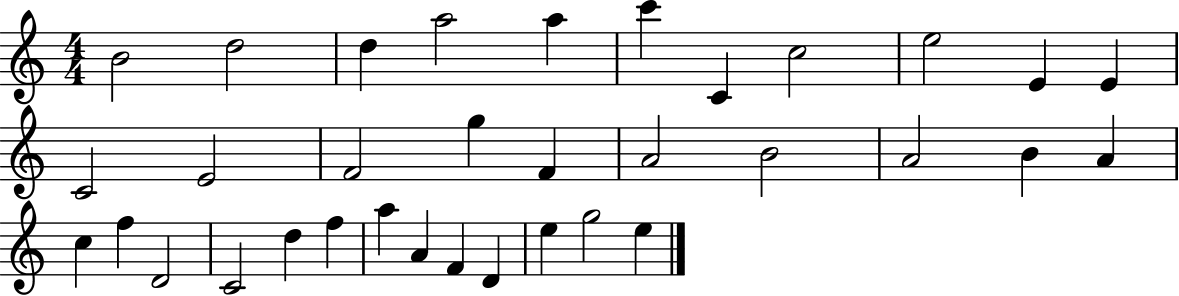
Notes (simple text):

B4/h D5/h D5/q A5/h A5/q C6/q C4/q C5/h E5/h E4/q E4/q C4/h E4/h F4/h G5/q F4/q A4/h B4/h A4/h B4/q A4/q C5/q F5/q D4/h C4/h D5/q F5/q A5/q A4/q F4/q D4/q E5/q G5/h E5/q